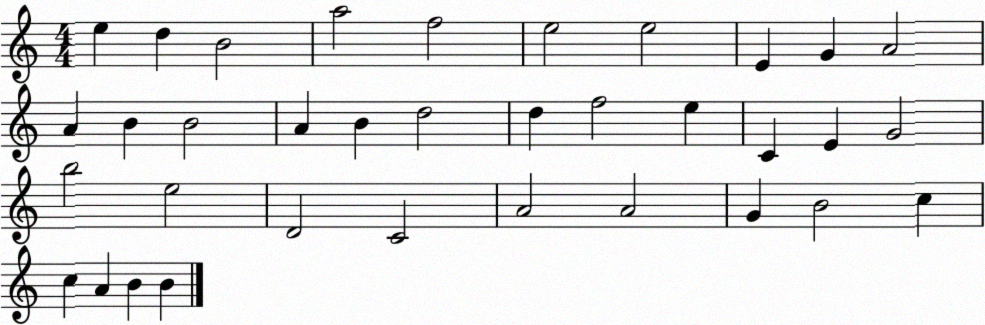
X:1
T:
M:4/4
L:1/8
K:C
e2 d2 B4 | a4 f4 | e4 e4 | E2 G2 A4 |
A2 B2 B4 | A2 B2 d4 | d2 f4 e2 | C2 E2 G4 |
b4 e4 | D4 C4 | A4 A4 | G2 B4 c2 |
c2 A2 B2 B2 |]